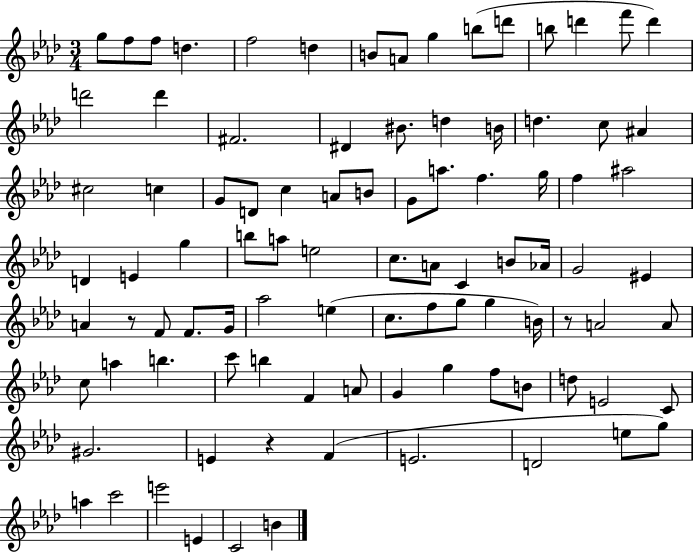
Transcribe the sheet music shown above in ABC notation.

X:1
T:
M:3/4
L:1/8
K:Ab
g f f =d3 | f4 =d2 | =B =A g2 (=b =d' | =b =d'2 f' =d'2) |
=d'4 =d'2 | ^F6 | ^D2 ^B3/2 =d2 =B/2 | =d3 c ^A2 |
^c4 =c2 | G =D c2 =A =B | G =a3/2 f3 g/2 | f2 ^a4 |
=D2 =E2 g2 | =b =a =e4 | c3/2 =A C2 =B _A/2 | G4 ^E2 |
=A2 z F F3/2 G/2 | a4 (=e2 | c3/2 f g g2 =B/2) | z =A4 =A |
c =a2 =b3 | c' =b2 F2 =A | G2 g2 f =B | =d =E4 C |
^G6 | =E2 z2 (F2 | =E6 | =D4 =e g) |
=a2 c'4 | =e'4 =E2 | C4 =B2 |]